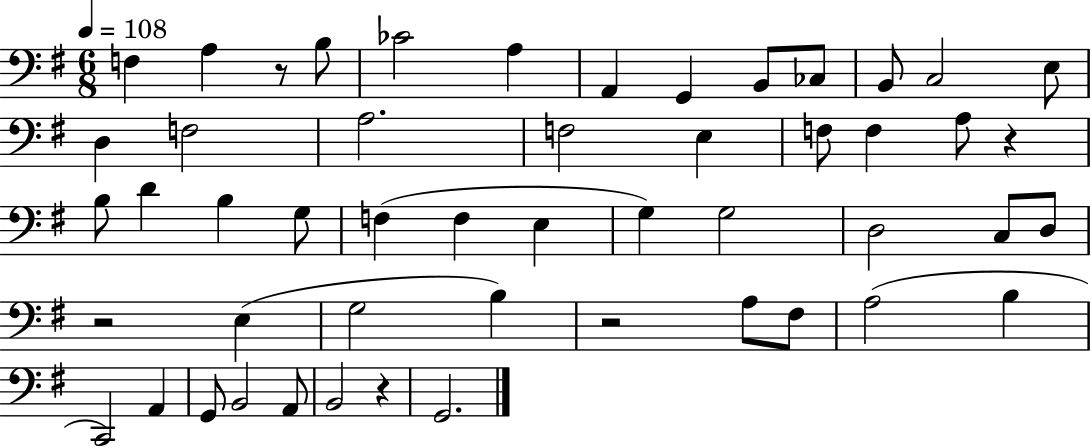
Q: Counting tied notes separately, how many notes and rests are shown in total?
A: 51